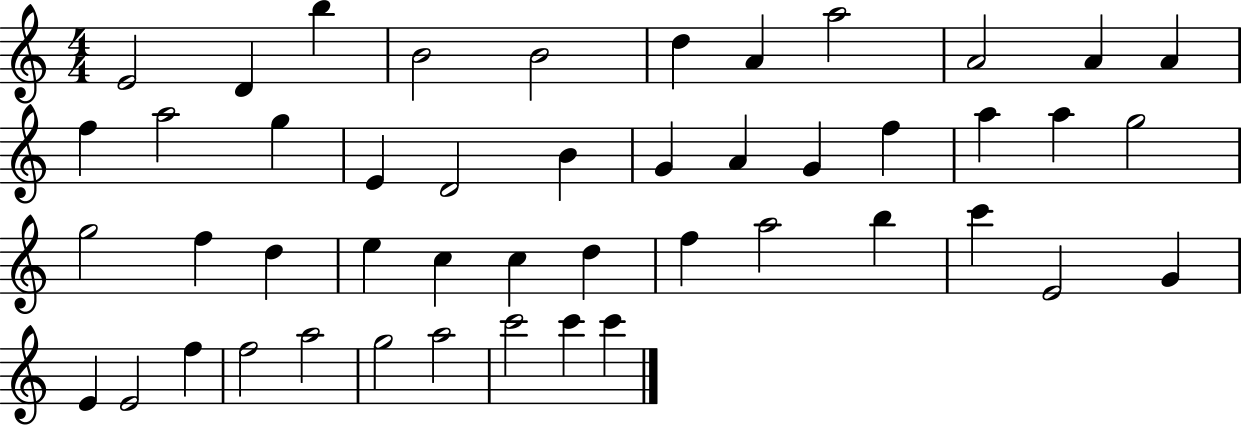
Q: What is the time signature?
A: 4/4